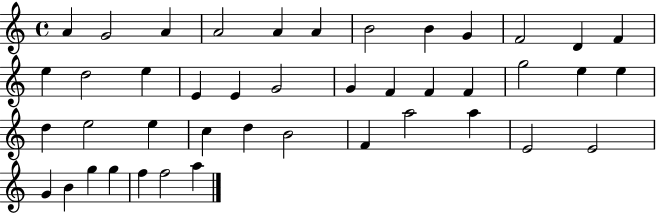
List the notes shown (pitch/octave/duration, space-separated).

A4/q G4/h A4/q A4/h A4/q A4/q B4/h B4/q G4/q F4/h D4/q F4/q E5/q D5/h E5/q E4/q E4/q G4/h G4/q F4/q F4/q F4/q G5/h E5/q E5/q D5/q E5/h E5/q C5/q D5/q B4/h F4/q A5/h A5/q E4/h E4/h G4/q B4/q G5/q G5/q F5/q F5/h A5/q